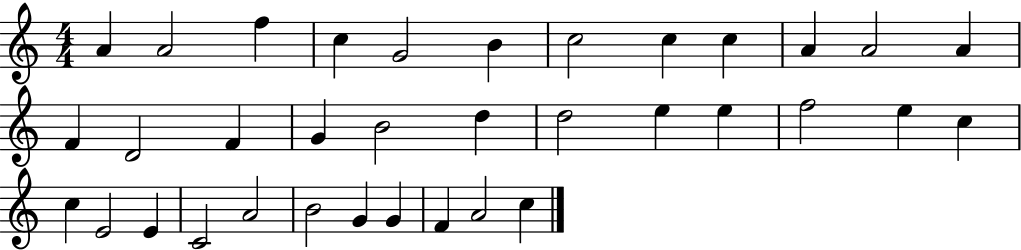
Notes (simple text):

A4/q A4/h F5/q C5/q G4/h B4/q C5/h C5/q C5/q A4/q A4/h A4/q F4/q D4/h F4/q G4/q B4/h D5/q D5/h E5/q E5/q F5/h E5/q C5/q C5/q E4/h E4/q C4/h A4/h B4/h G4/q G4/q F4/q A4/h C5/q